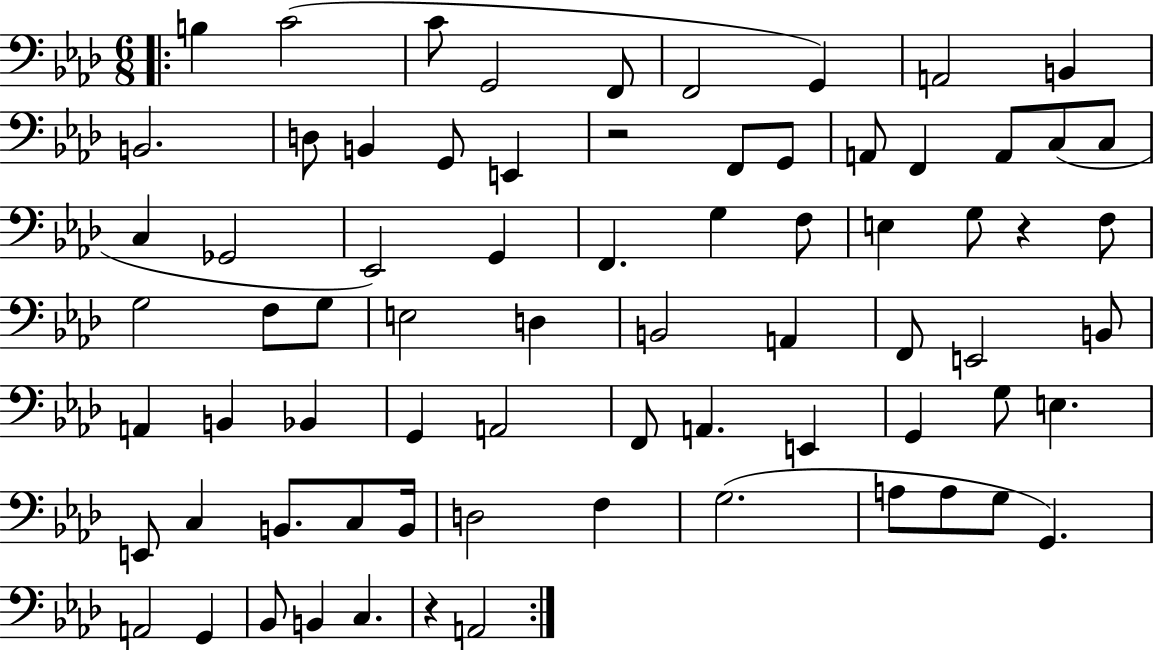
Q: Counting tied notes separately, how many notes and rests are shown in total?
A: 73